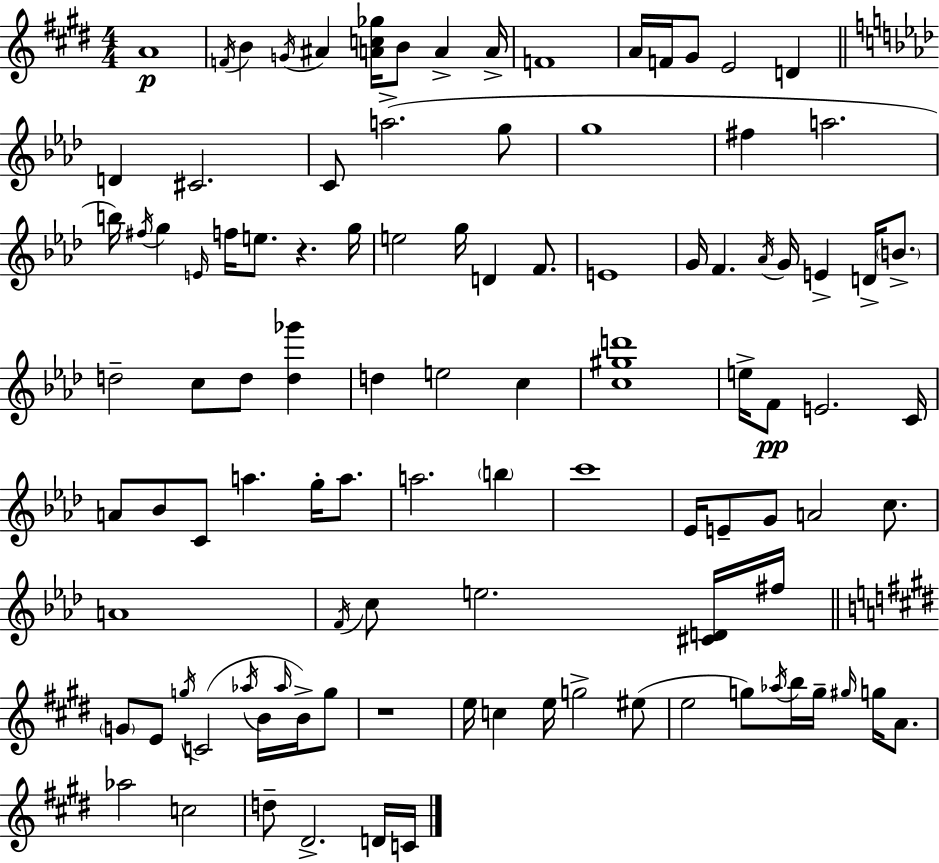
{
  \clef treble
  \numericTimeSignature
  \time 4/4
  \key e \major
  a'1\p | \acciaccatura { f'16 } b'4 \acciaccatura { g'16 } ais'4 <a' c'' ges''>16 b'8 a'4-> a'16-> | f'1 | a'16 f'16 gis'8 e'2 d'4 | \break \bar "||" \break \key aes \major d'4 cis'2. | c'8 a''2.->( g''8 | g''1 | fis''4 a''2. | \break b''16) \acciaccatura { fis''16 } g''4 \grace { e'16 } f''16 e''8. r4. g''16 | e''2 g''16 d'4 f'8. | e'1 | g'16 f'4. \acciaccatura { aes'16 } g'16 e'4-> d'16-> \parenthesize b'8.-> | \break d''2-- c''8 d''8 <d'' ges'''>4 | d''4 e''2 c''4 | <c'' gis'' d'''>1 | e''16-> f'8\pp e'2. c'16 | \break a'8 bes'8 c'8 a''4. g''16-. a''8. | a''2. \parenthesize b''4 | c'''1 | ees'16 e'8-- g'8 a'2 c''8. | \break a'1 | \acciaccatura { f'16 } c''8 e''2. <cis' d'>16 fis''16 | \bar "||" \break \key e \major \parenthesize g'8 e'8 \acciaccatura { g''16 } c'2( \acciaccatura { aes''16 } b'16 \grace { aes''16 }) b'16-> g''8 | r1 | e''16 c''4 e''16 g''2-> eis''8( | e''2 g''8) \acciaccatura { aes''16 } b''16 g''16-- \grace { gis''16 } g''16 a'8. | \break aes''2 c''2 | d''8-- dis'2.-> d'16 c'16 | \bar "|."
}